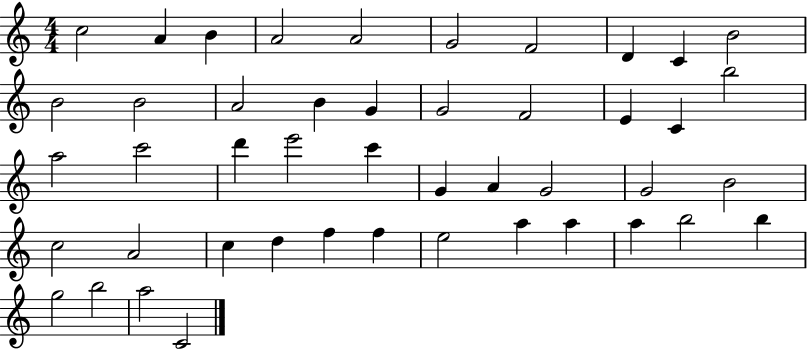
C5/h A4/q B4/q A4/h A4/h G4/h F4/h D4/q C4/q B4/h B4/h B4/h A4/h B4/q G4/q G4/h F4/h E4/q C4/q B5/h A5/h C6/h D6/q E6/h C6/q G4/q A4/q G4/h G4/h B4/h C5/h A4/h C5/q D5/q F5/q F5/q E5/h A5/q A5/q A5/q B5/h B5/q G5/h B5/h A5/h C4/h